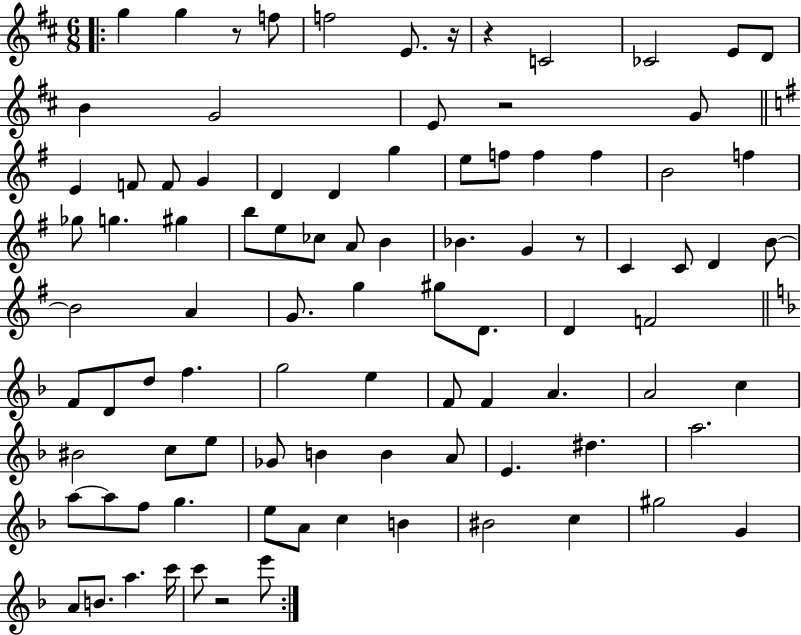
X:1
T:
M:6/8
L:1/8
K:D
|: g2 g2 z =f | =f4 E3/2 z/2 | z2 =C4 | _C4 E D |
B2 G4 | E z4 G ||
K:G
E2 =F =F G2 | D2 D2 g2 | e =f =f2 =f2 | B4 =f2 |
_g =g3 ^g2 | b e _c A B2 | _B3 G2 z | C2 C D2 B- |
B4 A2 | G3/2 g2 ^g D3/2 | D2 =F4 ||
K:Dm
F D d f3 | g4 e2 | F F2 A3 | A4 c2 |
^B4 c e | _G =B2 =B2 A | E3 ^d3 | a6 |
a- a f g3 | e A c2 =B2 | ^B4 c2 | ^g4 =G2 |
A =B3/2 a3 c'/2 | c' z4 e' :|